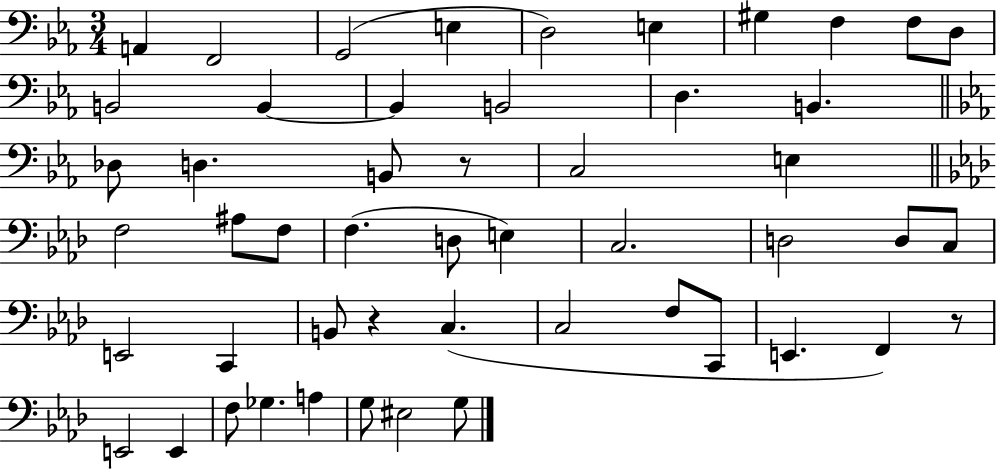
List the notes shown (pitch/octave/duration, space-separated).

A2/q F2/h G2/h E3/q D3/h E3/q G#3/q F3/q F3/e D3/e B2/h B2/q B2/q B2/h D3/q. B2/q. Db3/e D3/q. B2/e R/e C3/h E3/q F3/h A#3/e F3/e F3/q. D3/e E3/q C3/h. D3/h D3/e C3/e E2/h C2/q B2/e R/q C3/q. C3/h F3/e C2/e E2/q. F2/q R/e E2/h E2/q F3/e Gb3/q. A3/q G3/e E#3/h G3/e